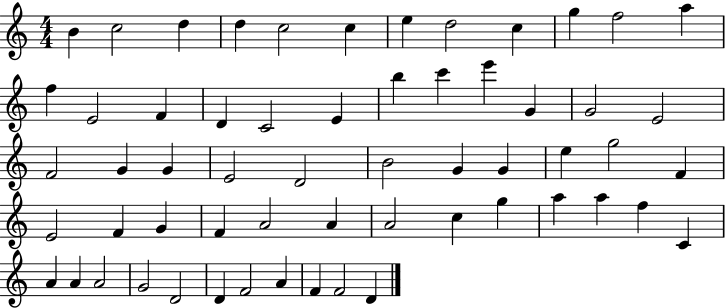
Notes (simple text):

B4/q C5/h D5/q D5/q C5/h C5/q E5/q D5/h C5/q G5/q F5/h A5/q F5/q E4/h F4/q D4/q C4/h E4/q B5/q C6/q E6/q G4/q G4/h E4/h F4/h G4/q G4/q E4/h D4/h B4/h G4/q G4/q E5/q G5/h F4/q E4/h F4/q G4/q F4/q A4/h A4/q A4/h C5/q G5/q A5/q A5/q F5/q C4/q A4/q A4/q A4/h G4/h D4/h D4/q F4/h A4/q F4/q F4/h D4/q